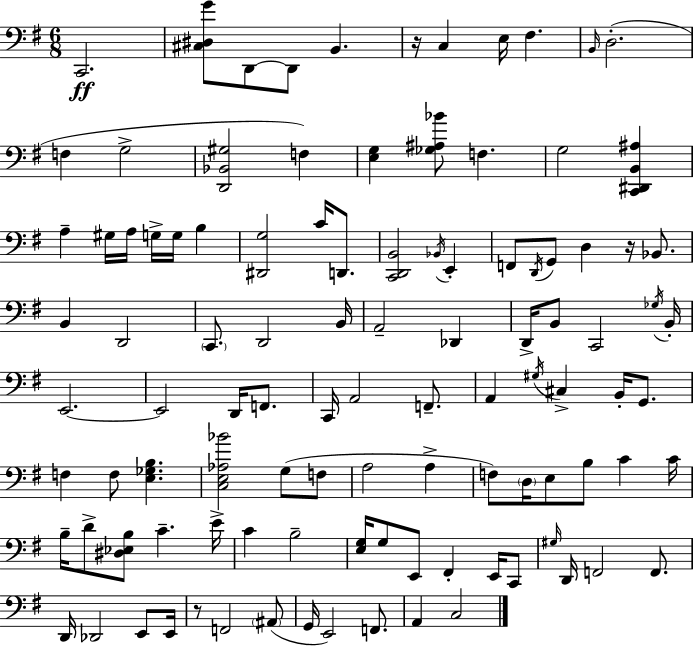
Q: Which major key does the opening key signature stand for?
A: G major